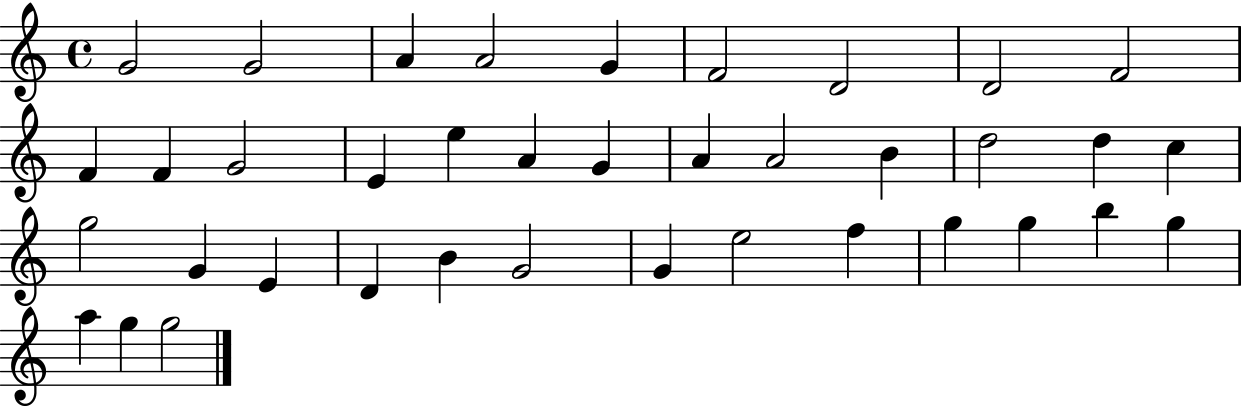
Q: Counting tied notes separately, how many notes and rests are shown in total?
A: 38